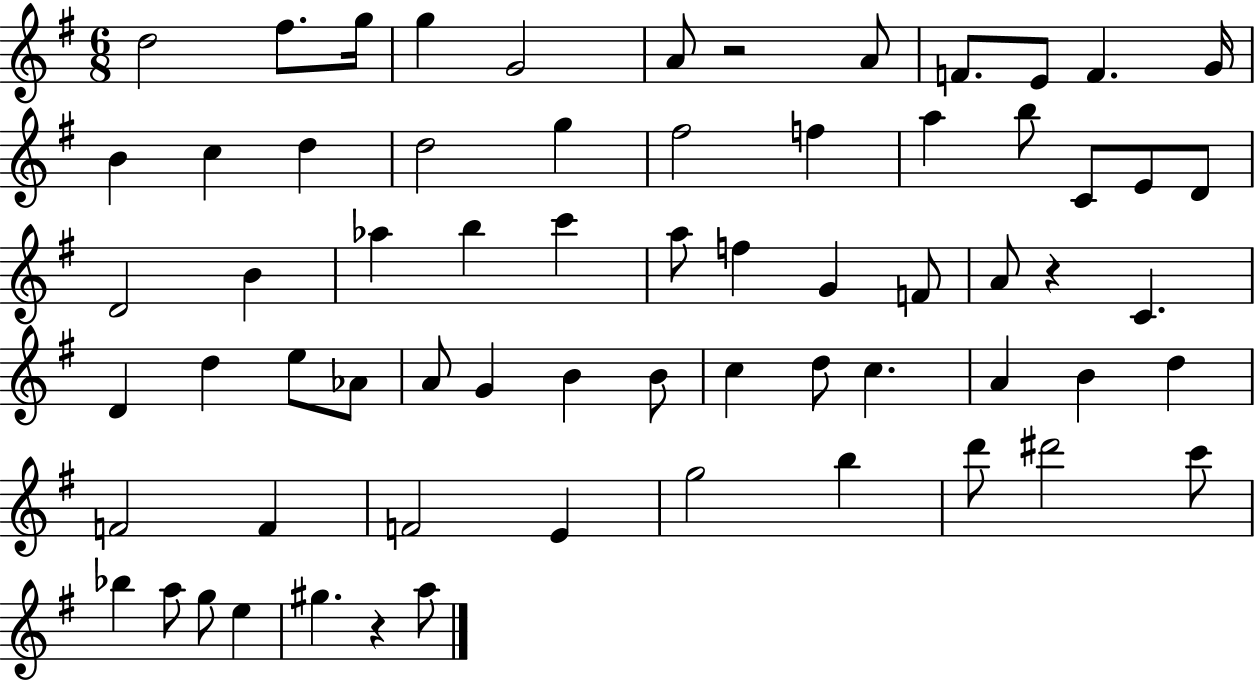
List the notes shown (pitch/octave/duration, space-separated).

D5/h F#5/e. G5/s G5/q G4/h A4/e R/h A4/e F4/e. E4/e F4/q. G4/s B4/q C5/q D5/q D5/h G5/q F#5/h F5/q A5/q B5/e C4/e E4/e D4/e D4/h B4/q Ab5/q B5/q C6/q A5/e F5/q G4/q F4/e A4/e R/q C4/q. D4/q D5/q E5/e Ab4/e A4/e G4/q B4/q B4/e C5/q D5/e C5/q. A4/q B4/q D5/q F4/h F4/q F4/h E4/q G5/h B5/q D6/e D#6/h C6/e Bb5/q A5/e G5/e E5/q G#5/q. R/q A5/e